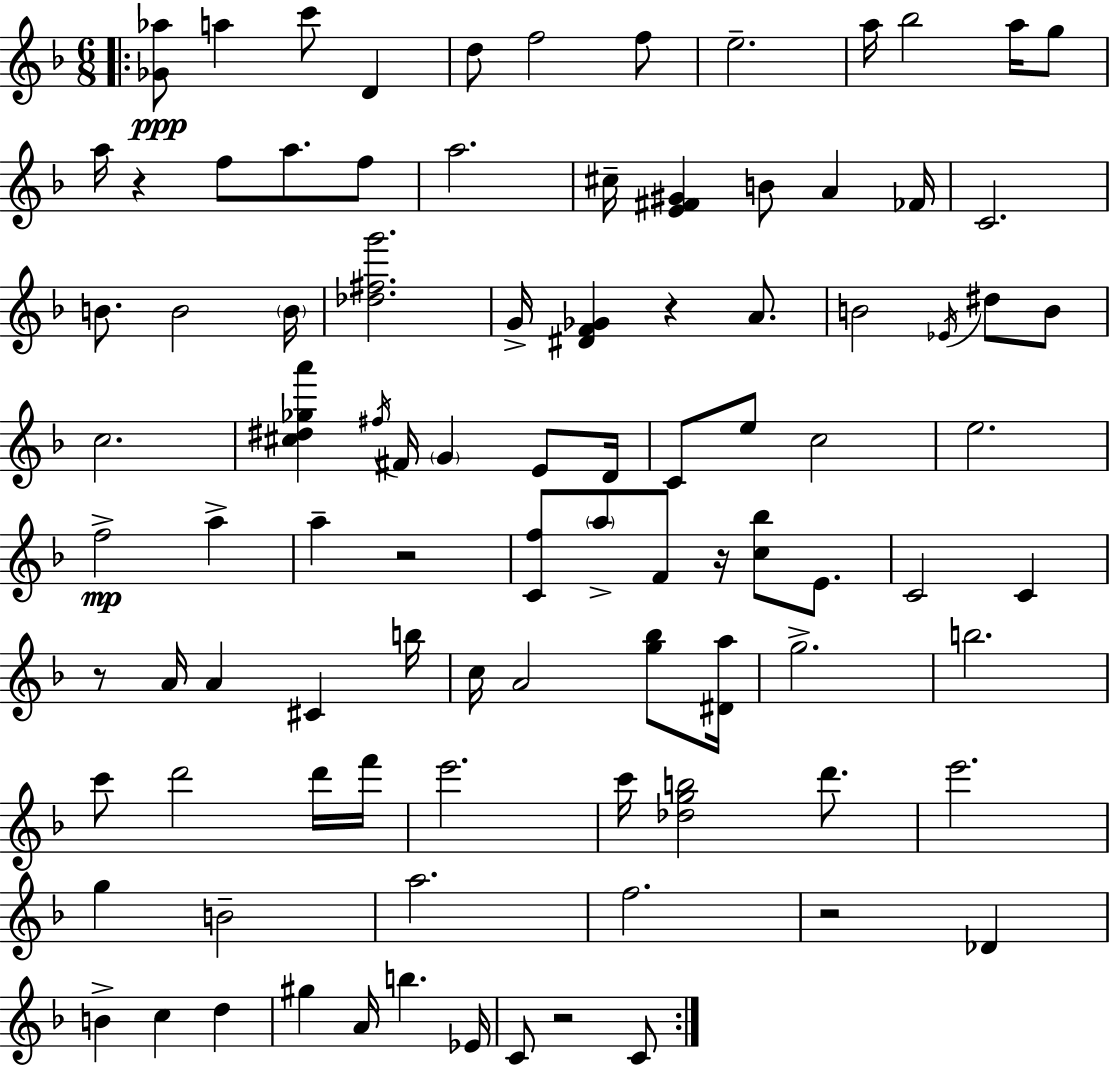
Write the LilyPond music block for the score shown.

{
  \clef treble
  \numericTimeSignature
  \time 6/8
  \key f \major
  \repeat volta 2 { \bar ".|:" <ges' aes''>8\ppp a''4 c'''8 d'4 | d''8 f''2 f''8 | e''2.-- | a''16 bes''2 a''16 g''8 | \break a''16 r4 f''8 a''8. f''8 | a''2. | cis''16-- <e' fis' gis'>4 b'8 a'4 fes'16 | c'2. | \break b'8. b'2 \parenthesize b'16 | <des'' fis'' g'''>2. | g'16-> <dis' f' ges'>4 r4 a'8. | b'2 \acciaccatura { ees'16 } dis''8 b'8 | \break c''2. | <cis'' dis'' ges'' a'''>4 \acciaccatura { fis''16 } fis'16 \parenthesize g'4 e'8 d'16 | c'8 e''8 c''2 | e''2. | \break f''2->\mp a''4-> | a''4-- r2 | <c' f''>8 \parenthesize a''8-> f'8 r16 <c'' bes''>8 e'8. | c'2 c'4 | \break r8 a'16 a'4 cis'4 b''16 | c''16 a'2 <g'' bes''>8 <dis' a''>16 | g''2.-> | b''2. | \break c'''8 d'''2 d'''16 f'''16 | e'''2. | c'''16 <des'' g'' b''>2 d'''8. | e'''2. | \break g''4 b'2-- | a''2. | f''2. | r2 des'4 | \break b'4-> c''4 d''4 | gis''4 a'16 b''4. ees'16 | c'8 r2 c'8 | }
}